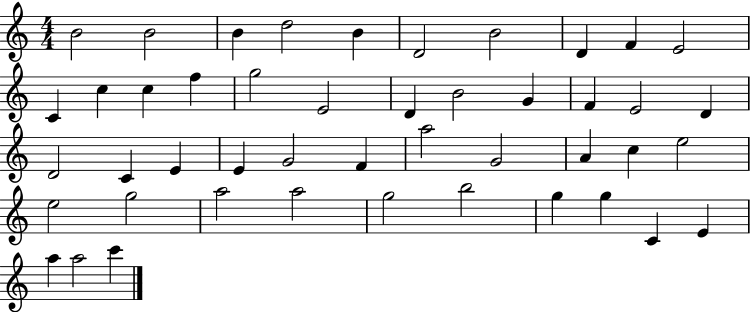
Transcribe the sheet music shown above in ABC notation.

X:1
T:
M:4/4
L:1/8
K:C
B4 B4 | B2 d4 B2 | D4 B4 | D2 F2 E4 |
C2 c2 c2 f2 | g4 E4 | D2 B4 G2 | F2 E4 D2 |
D4 C2 E2 | E2 G4 F2 | a4 G4 | A2 c2 e4 |
e4 g4 | a4 a4 | g4 b4 | g2 g2 C2 E2 |
a2 a4 c'2 |]